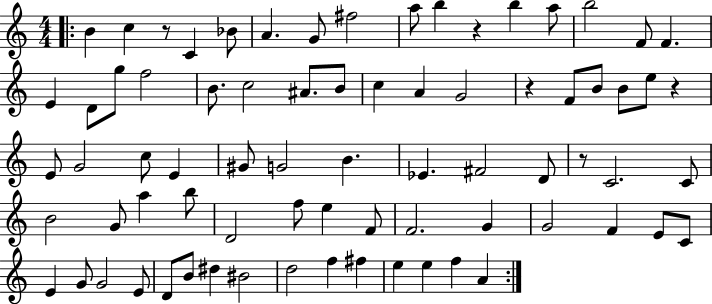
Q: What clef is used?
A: treble